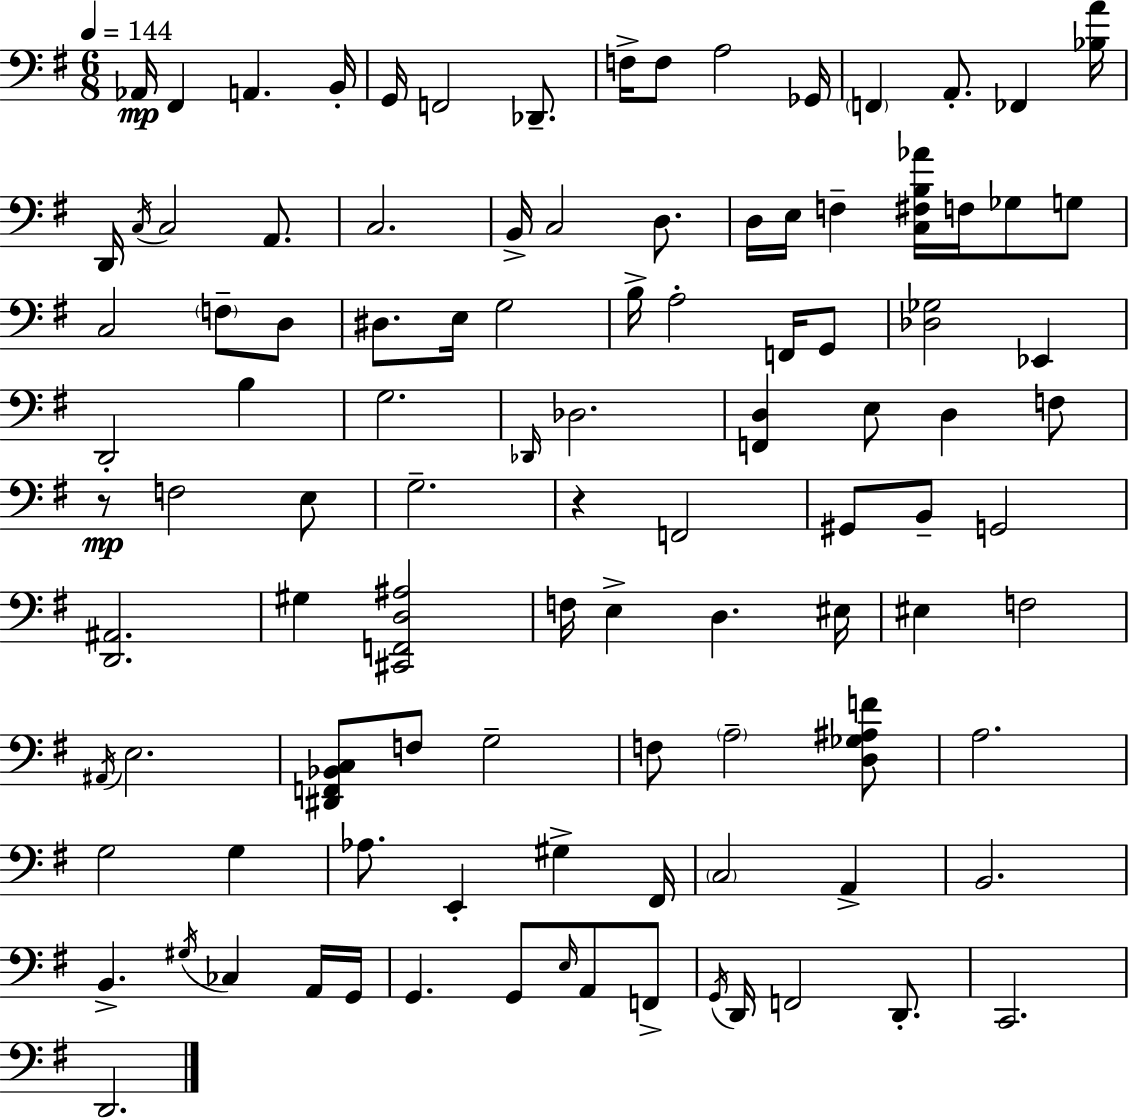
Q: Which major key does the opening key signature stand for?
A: G major